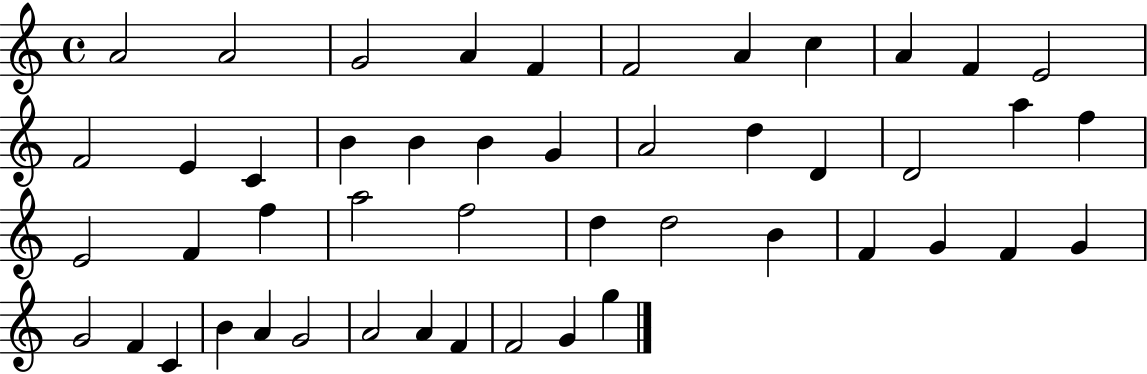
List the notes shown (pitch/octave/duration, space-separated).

A4/h A4/h G4/h A4/q F4/q F4/h A4/q C5/q A4/q F4/q E4/h F4/h E4/q C4/q B4/q B4/q B4/q G4/q A4/h D5/q D4/q D4/h A5/q F5/q E4/h F4/q F5/q A5/h F5/h D5/q D5/h B4/q F4/q G4/q F4/q G4/q G4/h F4/q C4/q B4/q A4/q G4/h A4/h A4/q F4/q F4/h G4/q G5/q